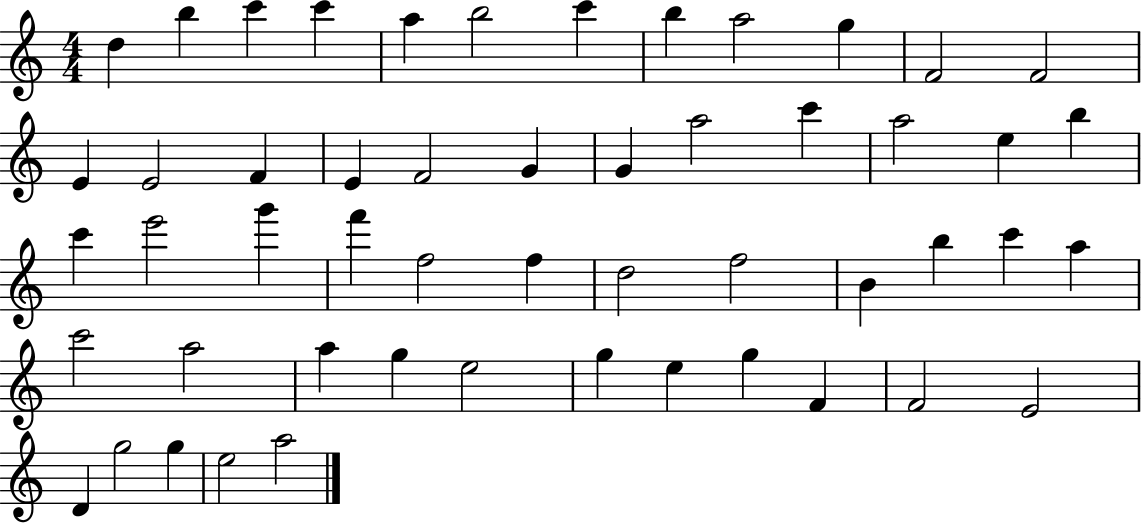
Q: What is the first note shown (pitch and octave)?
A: D5